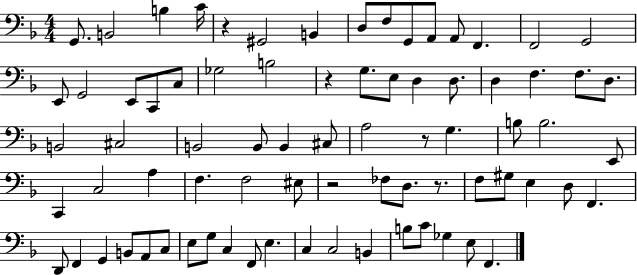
{
  \clef bass
  \numericTimeSignature
  \time 4/4
  \key f \major
  g,8. b,2 b4 c'16 | r4 gis,2 b,4 | d8 f8 g,8 a,8 a,8 f,4. | f,2 g,2 | \break e,8 g,2 e,8 c,8 c8 | ges2 b2 | r4 g8. e8 d4 d8. | d4 f4. f8. d8. | \break b,2 cis2 | b,2 b,8 b,4 cis8 | a2 r8 g4. | b8 b2. e,8 | \break c,4 c2 a4 | f4. f2 eis8 | r2 fes8 d8. r8. | f8 gis8 e4 d8 f,4. | \break d,8 f,4 g,4 b,8 a,8 c8 | e8 g8 c4 f,8 e4. | c4 c2 b,4 | b8 c'8 ges4 e8 f,4. | \break \bar "|."
}